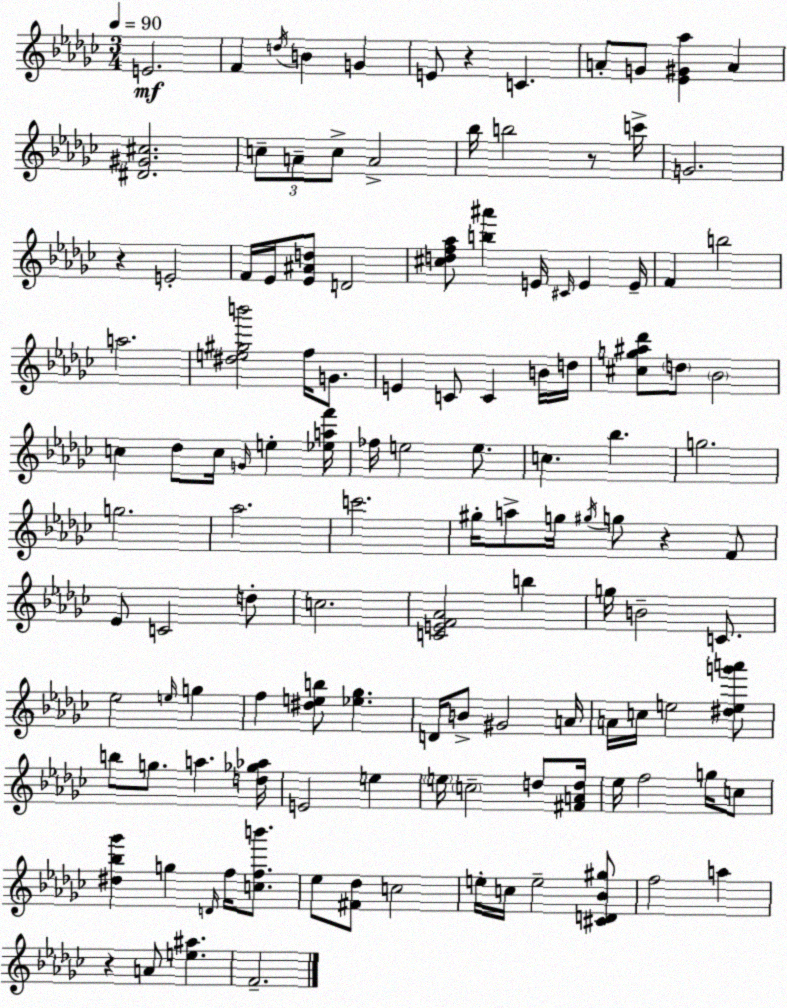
X:1
T:
M:3/4
L:1/8
Q:1/4=90
K:Ebm
!mf!=E6 | F2 {/=d/2} =B2 =G2 | =E z2 =C3 | .=A =G [E^G_a]2 =A2 |
[^D^G^c]6 | (3!tenuto!=c !tenuto!=A !accent!=c !accent!=A4 | b/2 =b4 z !accent!=c'/2 | =G6 |
z2 .=E4 | F/2 E/2 [E^A=d] =D4 | [^c=dfa] [=b^a']2 =E/2 {^C/2} =E2 !tenuto!=E/2 | F2 =b4 |
=a6 | [^d=e^g=b']4 f/2 =G3/2 | =E2 =C =C2 =B/2 =d/2 | [^c=g^ad'] =d B4 |
=c2 d =c/2 {=G/2} .=e2 [_e=af']/2 | _f/2 =e4 =e3/2 | =c3 b3 | =g6 |
=g6 | a6 | =c'6 | .^g/2 !accent!=a =g/2 {/^g/2} =g z2 F |
E =C4 .=d | =c6 | [=C=EFA]4 =b2 | =g/2 !tenuto!=B4 =C3/2 |
e4 {=e/2} =g2 | f2 [^d=e=b] [_eg]3 | =D/2 !accent!=B ^G4 =A/2 | =A/2 =c/2 =e4 [^d=e=g'=a'] |
=b =g3/2 =a3 [=d_g_a]/2 | =E4 =e2 | =e/2 !tenuto!=c4 =d [^F=A=d]/2 | e/2 f4 =g/2 =c |
[^dbg']2 =g2 {=D/2} f/2 [=cf=b']3/2 | e [^Fd] =c4 | .=e/2 =c/2 !tenuto!=e4 [^C=DB^g] | f4 =a2 |
z2 =A [=e^a]3 | !tenuto!F6 |]